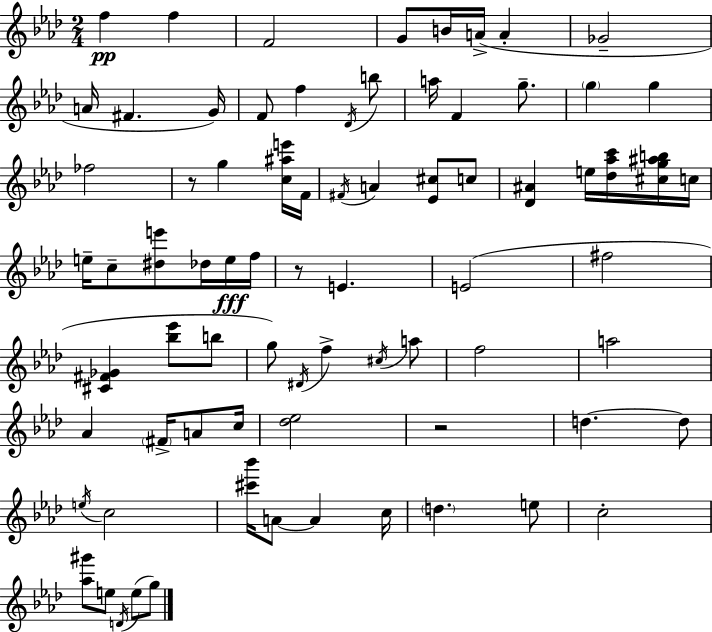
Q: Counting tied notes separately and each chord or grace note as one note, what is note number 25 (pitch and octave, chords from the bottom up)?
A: F#4